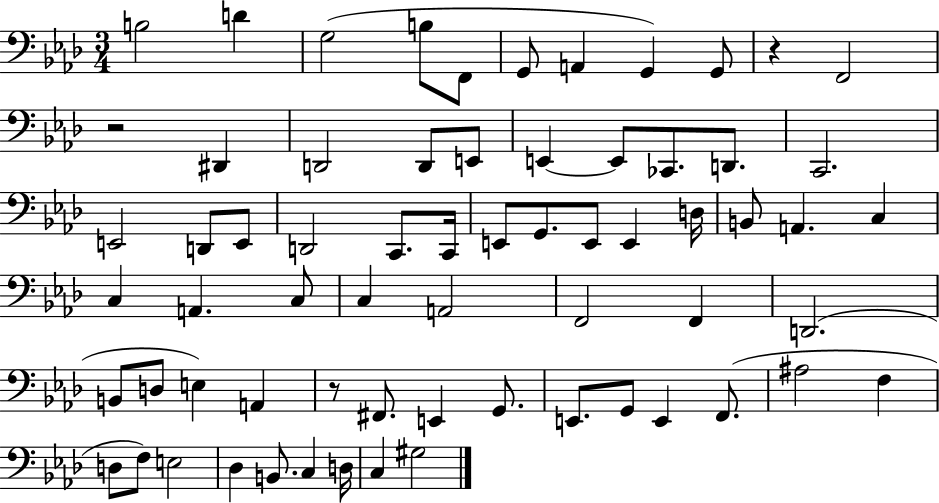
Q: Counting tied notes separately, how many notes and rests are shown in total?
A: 66